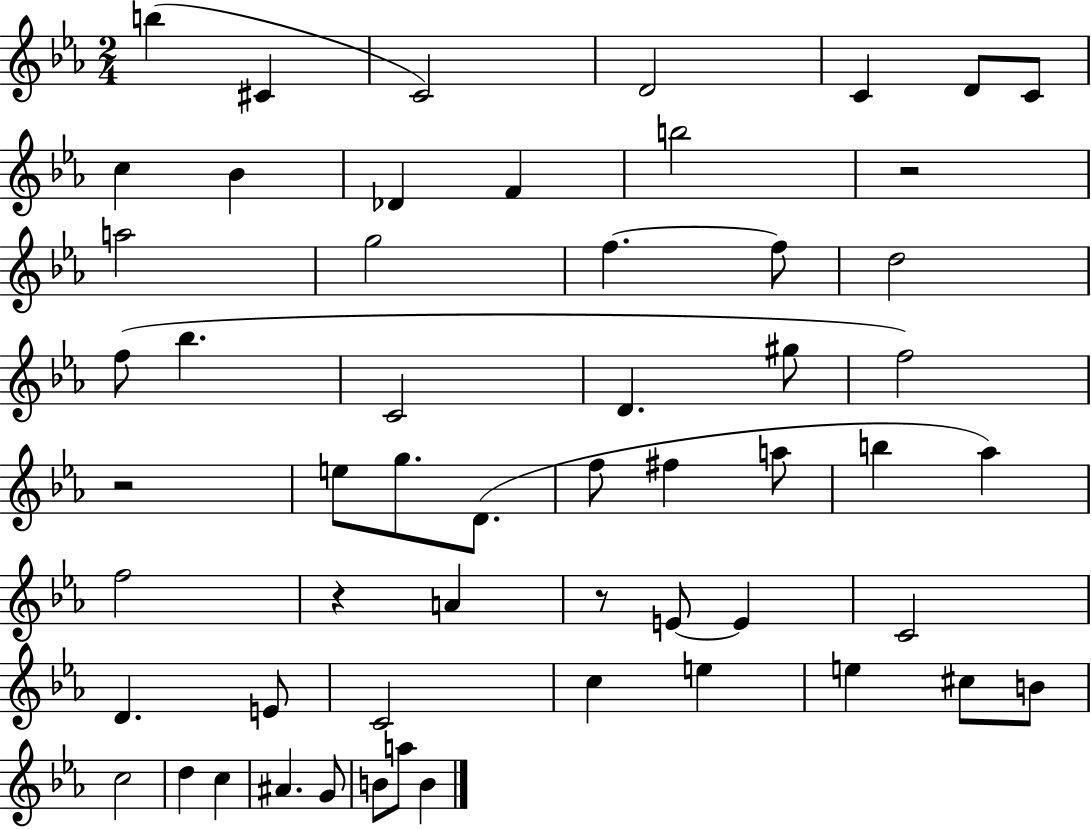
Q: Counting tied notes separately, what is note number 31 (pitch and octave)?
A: Ab5